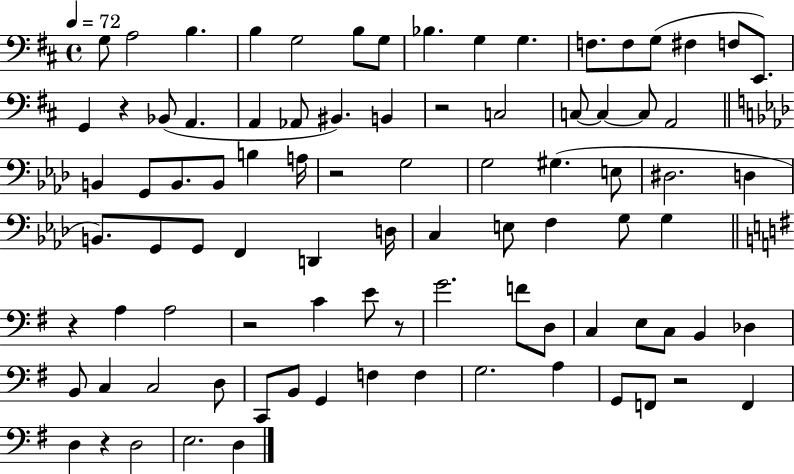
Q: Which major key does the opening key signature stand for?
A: D major